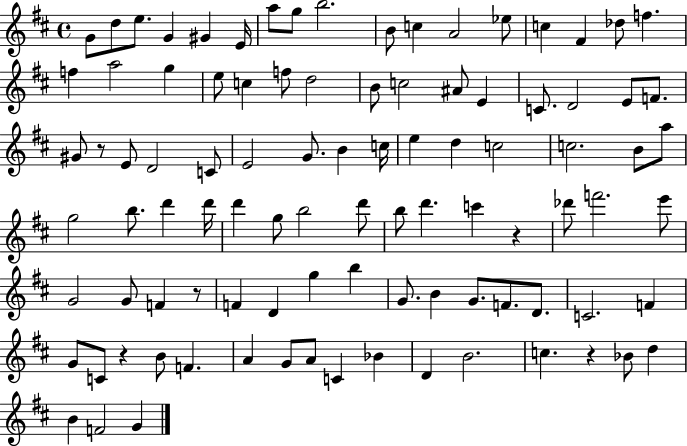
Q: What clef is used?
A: treble